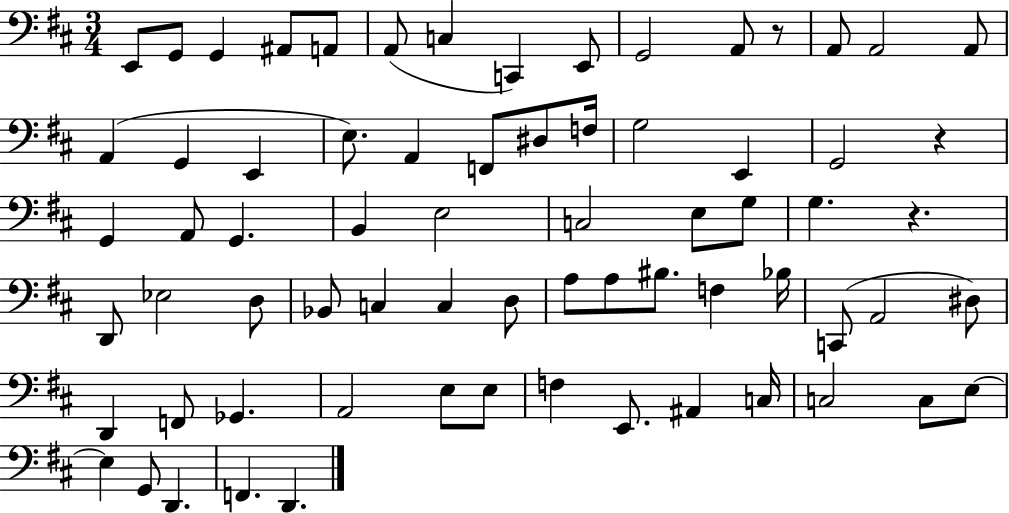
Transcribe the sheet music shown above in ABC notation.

X:1
T:
M:3/4
L:1/8
K:D clef=bass
E,, G,, G,,2 ^A,, =A,, | (A,, =C,2 =C,,2) E,, | G,,4 A,, z | A,, A,,4 A,, |
(A,,2 G,,2 E,,2 | E,3/2) A,,2 =F,, ^D, =F,/2 | G,4 E,,2 | G,,4 z2 |
G,,2 A,, G,,3 | B,,2 E,4 | =C,4 E, G, | G,3 z3 |
D,, _E,4 D, | _B,, =C,2 =C,2 D, | A, A, ^B,3/2 =F,2 _B,/2 | (=C,, A,,4 ^D,) |
D,,2 =F,, _G,,3 | A,,4 E, E, | =F,2 E,,3/2 ^A,,2 =C,/2 | =C,4 =C, E,- |
E,2 G,, D,,3 | =F,,3 D,,3 |]